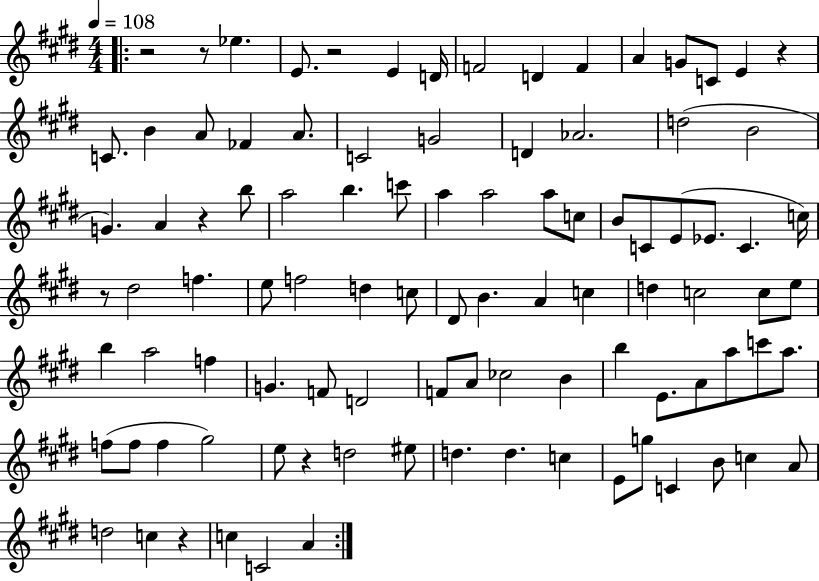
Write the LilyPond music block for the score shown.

{
  \clef treble
  \numericTimeSignature
  \time 4/4
  \key e \major
  \tempo 4 = 108
  \repeat volta 2 { \bar ".|:" r2 r8 ees''4. | e'8. r2 e'4 d'16 | f'2 d'4 f'4 | a'4 g'8 c'8 e'4 r4 | \break c'8. b'4 a'8 fes'4 a'8. | c'2 g'2 | d'4 aes'2. | d''2( b'2 | \break g'4.) a'4 r4 b''8 | a''2 b''4. c'''8 | a''4 a''2 a''8 c''8 | b'8 c'8 e'8( ees'8. c'4. c''16) | \break r8 dis''2 f''4. | e''8 f''2 d''4 c''8 | dis'8 b'4. a'4 c''4 | d''4 c''2 c''8 e''8 | \break b''4 a''2 f''4 | g'4. f'8 d'2 | f'8 a'8 ces''2 b'4 | b''4 e'8. a'8 a''8 c'''8 a''8. | \break f''8( f''8 f''4 gis''2) | e''8 r4 d''2 eis''8 | d''4. d''4. c''4 | e'8 g''8 c'4 b'8 c''4 a'8 | \break d''2 c''4 r4 | c''4 c'2 a'4 | }
}